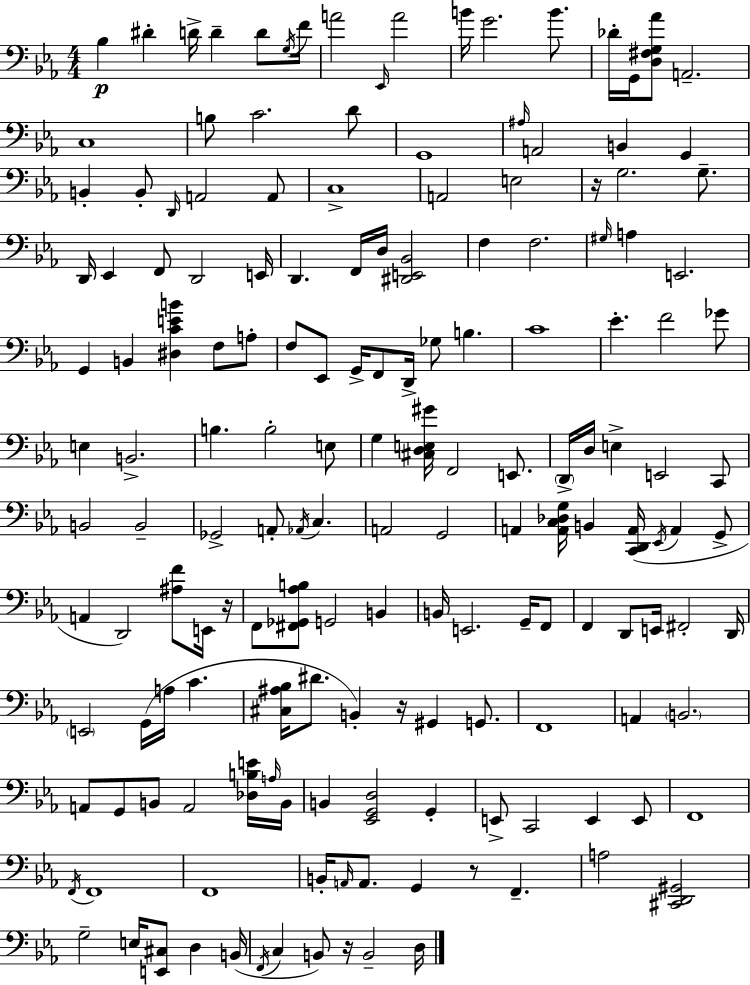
X:1
T:
M:4/4
L:1/8
K:Cm clef=bass
!p!B,2 .^D2 !accent!=D/2 !tenuto!=D2 =D {/G,/2} F/2 | =A4 {E,,/2} =A4 | =B/2 G6 =B3/2 | ._D/2 G,,/2 [=D,^F,G,A] !tenuto!=A,,6 |
C,8 | =B, C6 D | G,,8 | {^A,/2} =A,,4 =B,,2 G,,2 |
.=B,,2 .=B,, {D,,/2} =A,,4 =A,, | !accent!C,8 | =A,,4 =E,4 | z/2 G,6 !tenuto!G,3/2 |
D,,/2 E,,2 F,, D,,4 =E,,/2 | D,,3 F,,/2 D,/2 [^D,,=E,,B,,]4 | F,2 F,6 | {^G,/2} =A,2 =E,,6 |
G,,2 =B,,2 [^D,C=E=B]2 F, .=A, | F, E,, !accent!G,,/2 F,, !accent!D,,/2 _G, =B,3 | C8 | .E3 F4 _G |
=E,2 !accent!=B,,6 | =B,3 .=B,4 =E, | G,2 [^C,D,=E,^G]/2 F,,4 =E,,3/2 | !accent!D,,/2 D,/2 !accent!=E,2 =E,,4 C,, |
=B,,4 !tenuto!=B,,4 | !accent!_G,,4 .=A,, {/_A,,/2} C,3 | =A,,4 G,,4 | =A,,2 [=A,,C,_D,G,]/2 =B,,2 ([C,,=D,,=A,,]/2 {/E,,/2} =A,,2 !accent!G,, |
=A,,2 D,,4) [^A,F] =E,,/2 z/2 | F,, [^F,,_G,,A,=B,] =G,,4 =B,,2 | =B,,/2 =E,,6 !tenuto!G,,/2 F,, | F,,2 D,, =E,,/2 .^F,,4 D,,/2 |
=E,,4 (G,,/2 =A,/2 C3 | [^C,^A,B,]/2 ^D3/2 .=B,,2) z/2 ^G,,2 =G,,3/2 | F,,8 | =A,,2 =B,,6 |
=A,, G,, =B,, =A,,4 [_D,=B,=E]/2 {=A,/2} =B,,/2 | =B,,2 [E,,G,,D,]4 .G,,2 | !accent!=E,, C,,4 =E,,2 =E,, | F,,8 |
{/F,,/2} F,,8 | F,,8 | .=B,,/2 {=A,,/2} =A,,3/2 G,,2 z !tenuto!F,,3 | =A,4 [^C,,D,,^G,,]4 |
!tenuto!G,4 =E,/2 [=E,,^C,] D,2 (=B,,/2 | {/F,,/2} C,2 =B,,) z/2 !tenuto!=B,,4 D,/2 |]